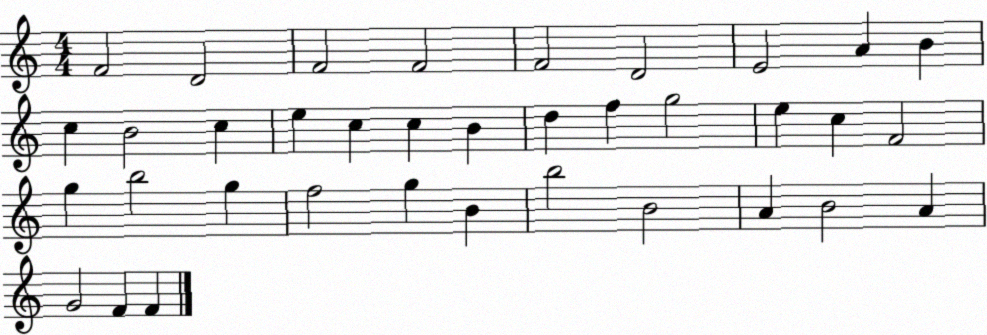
X:1
T:
M:4/4
L:1/8
K:C
F4 D4 | F4 F4 | F4 D4 | E4 A2 B2 |
c2 B4 c2 | e2 c2 c2 B2 | d2 f2 g4 | e2 c2 F4 |
g2 b4 g2 | f4 g2 B2 | b4 B4 | A2 B4 A2 |
G4 F2 F2 |]